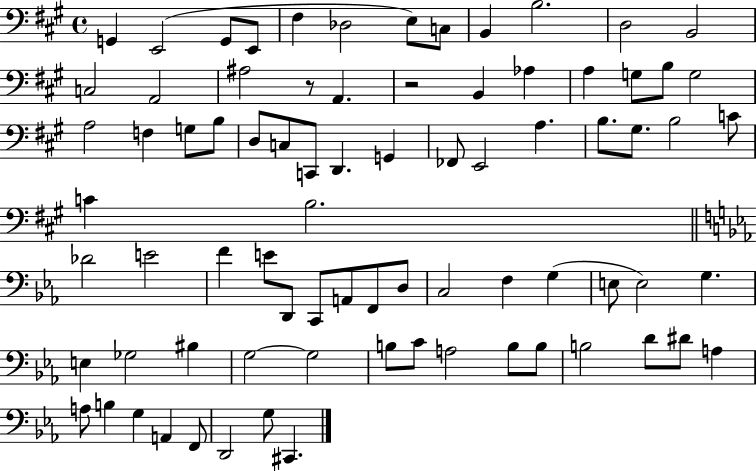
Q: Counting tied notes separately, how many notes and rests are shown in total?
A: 79